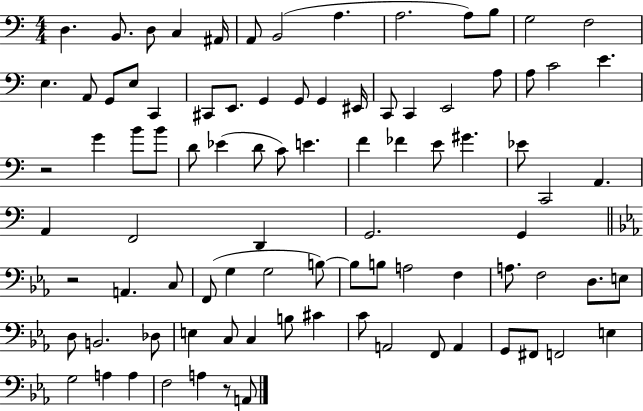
{
  \clef bass
  \numericTimeSignature
  \time 4/4
  \key c \major
  d4. b,8. d8 c4 ais,16 | a,8 b,2( a4. | a2. a8) b8 | g2 f2 | \break e4. a,8 g,8 e8 c,4 | cis,8 e,8. g,4 g,8 g,4 eis,16 | c,8 c,4 e,2 a8 | a8 c'2 e'4. | \break r2 g'4 b'8 b'8 | d'8 ees'4( d'8 c'8) e'4. | f'4 fes'4 e'8 gis'4. | ees'8 c,2 a,4. | \break a,4 f,2 d,4 | g,2. g,4 | \bar "||" \break \key ees \major r2 a,4. c8 | f,8( g4 g2 b8~) | b8 b8 a2 f4 | a8. f2 d8. e8 | \break d8 b,2. des8 | e4 c8 c4 b8 cis'4 | c'8 a,2 f,8 a,4 | g,8 fis,8 f,2 e4 | \break g2 a4 a4 | f2 a4 r8 a,8 | \bar "|."
}